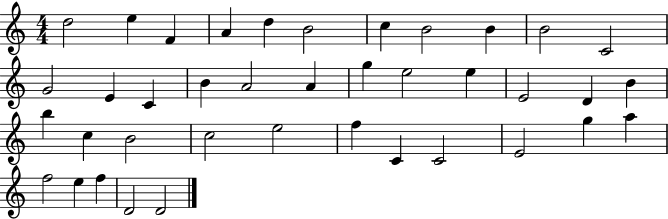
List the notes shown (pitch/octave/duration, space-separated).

D5/h E5/q F4/q A4/q D5/q B4/h C5/q B4/h B4/q B4/h C4/h G4/h E4/q C4/q B4/q A4/h A4/q G5/q E5/h E5/q E4/h D4/q B4/q B5/q C5/q B4/h C5/h E5/h F5/q C4/q C4/h E4/h G5/q A5/q F5/h E5/q F5/q D4/h D4/h